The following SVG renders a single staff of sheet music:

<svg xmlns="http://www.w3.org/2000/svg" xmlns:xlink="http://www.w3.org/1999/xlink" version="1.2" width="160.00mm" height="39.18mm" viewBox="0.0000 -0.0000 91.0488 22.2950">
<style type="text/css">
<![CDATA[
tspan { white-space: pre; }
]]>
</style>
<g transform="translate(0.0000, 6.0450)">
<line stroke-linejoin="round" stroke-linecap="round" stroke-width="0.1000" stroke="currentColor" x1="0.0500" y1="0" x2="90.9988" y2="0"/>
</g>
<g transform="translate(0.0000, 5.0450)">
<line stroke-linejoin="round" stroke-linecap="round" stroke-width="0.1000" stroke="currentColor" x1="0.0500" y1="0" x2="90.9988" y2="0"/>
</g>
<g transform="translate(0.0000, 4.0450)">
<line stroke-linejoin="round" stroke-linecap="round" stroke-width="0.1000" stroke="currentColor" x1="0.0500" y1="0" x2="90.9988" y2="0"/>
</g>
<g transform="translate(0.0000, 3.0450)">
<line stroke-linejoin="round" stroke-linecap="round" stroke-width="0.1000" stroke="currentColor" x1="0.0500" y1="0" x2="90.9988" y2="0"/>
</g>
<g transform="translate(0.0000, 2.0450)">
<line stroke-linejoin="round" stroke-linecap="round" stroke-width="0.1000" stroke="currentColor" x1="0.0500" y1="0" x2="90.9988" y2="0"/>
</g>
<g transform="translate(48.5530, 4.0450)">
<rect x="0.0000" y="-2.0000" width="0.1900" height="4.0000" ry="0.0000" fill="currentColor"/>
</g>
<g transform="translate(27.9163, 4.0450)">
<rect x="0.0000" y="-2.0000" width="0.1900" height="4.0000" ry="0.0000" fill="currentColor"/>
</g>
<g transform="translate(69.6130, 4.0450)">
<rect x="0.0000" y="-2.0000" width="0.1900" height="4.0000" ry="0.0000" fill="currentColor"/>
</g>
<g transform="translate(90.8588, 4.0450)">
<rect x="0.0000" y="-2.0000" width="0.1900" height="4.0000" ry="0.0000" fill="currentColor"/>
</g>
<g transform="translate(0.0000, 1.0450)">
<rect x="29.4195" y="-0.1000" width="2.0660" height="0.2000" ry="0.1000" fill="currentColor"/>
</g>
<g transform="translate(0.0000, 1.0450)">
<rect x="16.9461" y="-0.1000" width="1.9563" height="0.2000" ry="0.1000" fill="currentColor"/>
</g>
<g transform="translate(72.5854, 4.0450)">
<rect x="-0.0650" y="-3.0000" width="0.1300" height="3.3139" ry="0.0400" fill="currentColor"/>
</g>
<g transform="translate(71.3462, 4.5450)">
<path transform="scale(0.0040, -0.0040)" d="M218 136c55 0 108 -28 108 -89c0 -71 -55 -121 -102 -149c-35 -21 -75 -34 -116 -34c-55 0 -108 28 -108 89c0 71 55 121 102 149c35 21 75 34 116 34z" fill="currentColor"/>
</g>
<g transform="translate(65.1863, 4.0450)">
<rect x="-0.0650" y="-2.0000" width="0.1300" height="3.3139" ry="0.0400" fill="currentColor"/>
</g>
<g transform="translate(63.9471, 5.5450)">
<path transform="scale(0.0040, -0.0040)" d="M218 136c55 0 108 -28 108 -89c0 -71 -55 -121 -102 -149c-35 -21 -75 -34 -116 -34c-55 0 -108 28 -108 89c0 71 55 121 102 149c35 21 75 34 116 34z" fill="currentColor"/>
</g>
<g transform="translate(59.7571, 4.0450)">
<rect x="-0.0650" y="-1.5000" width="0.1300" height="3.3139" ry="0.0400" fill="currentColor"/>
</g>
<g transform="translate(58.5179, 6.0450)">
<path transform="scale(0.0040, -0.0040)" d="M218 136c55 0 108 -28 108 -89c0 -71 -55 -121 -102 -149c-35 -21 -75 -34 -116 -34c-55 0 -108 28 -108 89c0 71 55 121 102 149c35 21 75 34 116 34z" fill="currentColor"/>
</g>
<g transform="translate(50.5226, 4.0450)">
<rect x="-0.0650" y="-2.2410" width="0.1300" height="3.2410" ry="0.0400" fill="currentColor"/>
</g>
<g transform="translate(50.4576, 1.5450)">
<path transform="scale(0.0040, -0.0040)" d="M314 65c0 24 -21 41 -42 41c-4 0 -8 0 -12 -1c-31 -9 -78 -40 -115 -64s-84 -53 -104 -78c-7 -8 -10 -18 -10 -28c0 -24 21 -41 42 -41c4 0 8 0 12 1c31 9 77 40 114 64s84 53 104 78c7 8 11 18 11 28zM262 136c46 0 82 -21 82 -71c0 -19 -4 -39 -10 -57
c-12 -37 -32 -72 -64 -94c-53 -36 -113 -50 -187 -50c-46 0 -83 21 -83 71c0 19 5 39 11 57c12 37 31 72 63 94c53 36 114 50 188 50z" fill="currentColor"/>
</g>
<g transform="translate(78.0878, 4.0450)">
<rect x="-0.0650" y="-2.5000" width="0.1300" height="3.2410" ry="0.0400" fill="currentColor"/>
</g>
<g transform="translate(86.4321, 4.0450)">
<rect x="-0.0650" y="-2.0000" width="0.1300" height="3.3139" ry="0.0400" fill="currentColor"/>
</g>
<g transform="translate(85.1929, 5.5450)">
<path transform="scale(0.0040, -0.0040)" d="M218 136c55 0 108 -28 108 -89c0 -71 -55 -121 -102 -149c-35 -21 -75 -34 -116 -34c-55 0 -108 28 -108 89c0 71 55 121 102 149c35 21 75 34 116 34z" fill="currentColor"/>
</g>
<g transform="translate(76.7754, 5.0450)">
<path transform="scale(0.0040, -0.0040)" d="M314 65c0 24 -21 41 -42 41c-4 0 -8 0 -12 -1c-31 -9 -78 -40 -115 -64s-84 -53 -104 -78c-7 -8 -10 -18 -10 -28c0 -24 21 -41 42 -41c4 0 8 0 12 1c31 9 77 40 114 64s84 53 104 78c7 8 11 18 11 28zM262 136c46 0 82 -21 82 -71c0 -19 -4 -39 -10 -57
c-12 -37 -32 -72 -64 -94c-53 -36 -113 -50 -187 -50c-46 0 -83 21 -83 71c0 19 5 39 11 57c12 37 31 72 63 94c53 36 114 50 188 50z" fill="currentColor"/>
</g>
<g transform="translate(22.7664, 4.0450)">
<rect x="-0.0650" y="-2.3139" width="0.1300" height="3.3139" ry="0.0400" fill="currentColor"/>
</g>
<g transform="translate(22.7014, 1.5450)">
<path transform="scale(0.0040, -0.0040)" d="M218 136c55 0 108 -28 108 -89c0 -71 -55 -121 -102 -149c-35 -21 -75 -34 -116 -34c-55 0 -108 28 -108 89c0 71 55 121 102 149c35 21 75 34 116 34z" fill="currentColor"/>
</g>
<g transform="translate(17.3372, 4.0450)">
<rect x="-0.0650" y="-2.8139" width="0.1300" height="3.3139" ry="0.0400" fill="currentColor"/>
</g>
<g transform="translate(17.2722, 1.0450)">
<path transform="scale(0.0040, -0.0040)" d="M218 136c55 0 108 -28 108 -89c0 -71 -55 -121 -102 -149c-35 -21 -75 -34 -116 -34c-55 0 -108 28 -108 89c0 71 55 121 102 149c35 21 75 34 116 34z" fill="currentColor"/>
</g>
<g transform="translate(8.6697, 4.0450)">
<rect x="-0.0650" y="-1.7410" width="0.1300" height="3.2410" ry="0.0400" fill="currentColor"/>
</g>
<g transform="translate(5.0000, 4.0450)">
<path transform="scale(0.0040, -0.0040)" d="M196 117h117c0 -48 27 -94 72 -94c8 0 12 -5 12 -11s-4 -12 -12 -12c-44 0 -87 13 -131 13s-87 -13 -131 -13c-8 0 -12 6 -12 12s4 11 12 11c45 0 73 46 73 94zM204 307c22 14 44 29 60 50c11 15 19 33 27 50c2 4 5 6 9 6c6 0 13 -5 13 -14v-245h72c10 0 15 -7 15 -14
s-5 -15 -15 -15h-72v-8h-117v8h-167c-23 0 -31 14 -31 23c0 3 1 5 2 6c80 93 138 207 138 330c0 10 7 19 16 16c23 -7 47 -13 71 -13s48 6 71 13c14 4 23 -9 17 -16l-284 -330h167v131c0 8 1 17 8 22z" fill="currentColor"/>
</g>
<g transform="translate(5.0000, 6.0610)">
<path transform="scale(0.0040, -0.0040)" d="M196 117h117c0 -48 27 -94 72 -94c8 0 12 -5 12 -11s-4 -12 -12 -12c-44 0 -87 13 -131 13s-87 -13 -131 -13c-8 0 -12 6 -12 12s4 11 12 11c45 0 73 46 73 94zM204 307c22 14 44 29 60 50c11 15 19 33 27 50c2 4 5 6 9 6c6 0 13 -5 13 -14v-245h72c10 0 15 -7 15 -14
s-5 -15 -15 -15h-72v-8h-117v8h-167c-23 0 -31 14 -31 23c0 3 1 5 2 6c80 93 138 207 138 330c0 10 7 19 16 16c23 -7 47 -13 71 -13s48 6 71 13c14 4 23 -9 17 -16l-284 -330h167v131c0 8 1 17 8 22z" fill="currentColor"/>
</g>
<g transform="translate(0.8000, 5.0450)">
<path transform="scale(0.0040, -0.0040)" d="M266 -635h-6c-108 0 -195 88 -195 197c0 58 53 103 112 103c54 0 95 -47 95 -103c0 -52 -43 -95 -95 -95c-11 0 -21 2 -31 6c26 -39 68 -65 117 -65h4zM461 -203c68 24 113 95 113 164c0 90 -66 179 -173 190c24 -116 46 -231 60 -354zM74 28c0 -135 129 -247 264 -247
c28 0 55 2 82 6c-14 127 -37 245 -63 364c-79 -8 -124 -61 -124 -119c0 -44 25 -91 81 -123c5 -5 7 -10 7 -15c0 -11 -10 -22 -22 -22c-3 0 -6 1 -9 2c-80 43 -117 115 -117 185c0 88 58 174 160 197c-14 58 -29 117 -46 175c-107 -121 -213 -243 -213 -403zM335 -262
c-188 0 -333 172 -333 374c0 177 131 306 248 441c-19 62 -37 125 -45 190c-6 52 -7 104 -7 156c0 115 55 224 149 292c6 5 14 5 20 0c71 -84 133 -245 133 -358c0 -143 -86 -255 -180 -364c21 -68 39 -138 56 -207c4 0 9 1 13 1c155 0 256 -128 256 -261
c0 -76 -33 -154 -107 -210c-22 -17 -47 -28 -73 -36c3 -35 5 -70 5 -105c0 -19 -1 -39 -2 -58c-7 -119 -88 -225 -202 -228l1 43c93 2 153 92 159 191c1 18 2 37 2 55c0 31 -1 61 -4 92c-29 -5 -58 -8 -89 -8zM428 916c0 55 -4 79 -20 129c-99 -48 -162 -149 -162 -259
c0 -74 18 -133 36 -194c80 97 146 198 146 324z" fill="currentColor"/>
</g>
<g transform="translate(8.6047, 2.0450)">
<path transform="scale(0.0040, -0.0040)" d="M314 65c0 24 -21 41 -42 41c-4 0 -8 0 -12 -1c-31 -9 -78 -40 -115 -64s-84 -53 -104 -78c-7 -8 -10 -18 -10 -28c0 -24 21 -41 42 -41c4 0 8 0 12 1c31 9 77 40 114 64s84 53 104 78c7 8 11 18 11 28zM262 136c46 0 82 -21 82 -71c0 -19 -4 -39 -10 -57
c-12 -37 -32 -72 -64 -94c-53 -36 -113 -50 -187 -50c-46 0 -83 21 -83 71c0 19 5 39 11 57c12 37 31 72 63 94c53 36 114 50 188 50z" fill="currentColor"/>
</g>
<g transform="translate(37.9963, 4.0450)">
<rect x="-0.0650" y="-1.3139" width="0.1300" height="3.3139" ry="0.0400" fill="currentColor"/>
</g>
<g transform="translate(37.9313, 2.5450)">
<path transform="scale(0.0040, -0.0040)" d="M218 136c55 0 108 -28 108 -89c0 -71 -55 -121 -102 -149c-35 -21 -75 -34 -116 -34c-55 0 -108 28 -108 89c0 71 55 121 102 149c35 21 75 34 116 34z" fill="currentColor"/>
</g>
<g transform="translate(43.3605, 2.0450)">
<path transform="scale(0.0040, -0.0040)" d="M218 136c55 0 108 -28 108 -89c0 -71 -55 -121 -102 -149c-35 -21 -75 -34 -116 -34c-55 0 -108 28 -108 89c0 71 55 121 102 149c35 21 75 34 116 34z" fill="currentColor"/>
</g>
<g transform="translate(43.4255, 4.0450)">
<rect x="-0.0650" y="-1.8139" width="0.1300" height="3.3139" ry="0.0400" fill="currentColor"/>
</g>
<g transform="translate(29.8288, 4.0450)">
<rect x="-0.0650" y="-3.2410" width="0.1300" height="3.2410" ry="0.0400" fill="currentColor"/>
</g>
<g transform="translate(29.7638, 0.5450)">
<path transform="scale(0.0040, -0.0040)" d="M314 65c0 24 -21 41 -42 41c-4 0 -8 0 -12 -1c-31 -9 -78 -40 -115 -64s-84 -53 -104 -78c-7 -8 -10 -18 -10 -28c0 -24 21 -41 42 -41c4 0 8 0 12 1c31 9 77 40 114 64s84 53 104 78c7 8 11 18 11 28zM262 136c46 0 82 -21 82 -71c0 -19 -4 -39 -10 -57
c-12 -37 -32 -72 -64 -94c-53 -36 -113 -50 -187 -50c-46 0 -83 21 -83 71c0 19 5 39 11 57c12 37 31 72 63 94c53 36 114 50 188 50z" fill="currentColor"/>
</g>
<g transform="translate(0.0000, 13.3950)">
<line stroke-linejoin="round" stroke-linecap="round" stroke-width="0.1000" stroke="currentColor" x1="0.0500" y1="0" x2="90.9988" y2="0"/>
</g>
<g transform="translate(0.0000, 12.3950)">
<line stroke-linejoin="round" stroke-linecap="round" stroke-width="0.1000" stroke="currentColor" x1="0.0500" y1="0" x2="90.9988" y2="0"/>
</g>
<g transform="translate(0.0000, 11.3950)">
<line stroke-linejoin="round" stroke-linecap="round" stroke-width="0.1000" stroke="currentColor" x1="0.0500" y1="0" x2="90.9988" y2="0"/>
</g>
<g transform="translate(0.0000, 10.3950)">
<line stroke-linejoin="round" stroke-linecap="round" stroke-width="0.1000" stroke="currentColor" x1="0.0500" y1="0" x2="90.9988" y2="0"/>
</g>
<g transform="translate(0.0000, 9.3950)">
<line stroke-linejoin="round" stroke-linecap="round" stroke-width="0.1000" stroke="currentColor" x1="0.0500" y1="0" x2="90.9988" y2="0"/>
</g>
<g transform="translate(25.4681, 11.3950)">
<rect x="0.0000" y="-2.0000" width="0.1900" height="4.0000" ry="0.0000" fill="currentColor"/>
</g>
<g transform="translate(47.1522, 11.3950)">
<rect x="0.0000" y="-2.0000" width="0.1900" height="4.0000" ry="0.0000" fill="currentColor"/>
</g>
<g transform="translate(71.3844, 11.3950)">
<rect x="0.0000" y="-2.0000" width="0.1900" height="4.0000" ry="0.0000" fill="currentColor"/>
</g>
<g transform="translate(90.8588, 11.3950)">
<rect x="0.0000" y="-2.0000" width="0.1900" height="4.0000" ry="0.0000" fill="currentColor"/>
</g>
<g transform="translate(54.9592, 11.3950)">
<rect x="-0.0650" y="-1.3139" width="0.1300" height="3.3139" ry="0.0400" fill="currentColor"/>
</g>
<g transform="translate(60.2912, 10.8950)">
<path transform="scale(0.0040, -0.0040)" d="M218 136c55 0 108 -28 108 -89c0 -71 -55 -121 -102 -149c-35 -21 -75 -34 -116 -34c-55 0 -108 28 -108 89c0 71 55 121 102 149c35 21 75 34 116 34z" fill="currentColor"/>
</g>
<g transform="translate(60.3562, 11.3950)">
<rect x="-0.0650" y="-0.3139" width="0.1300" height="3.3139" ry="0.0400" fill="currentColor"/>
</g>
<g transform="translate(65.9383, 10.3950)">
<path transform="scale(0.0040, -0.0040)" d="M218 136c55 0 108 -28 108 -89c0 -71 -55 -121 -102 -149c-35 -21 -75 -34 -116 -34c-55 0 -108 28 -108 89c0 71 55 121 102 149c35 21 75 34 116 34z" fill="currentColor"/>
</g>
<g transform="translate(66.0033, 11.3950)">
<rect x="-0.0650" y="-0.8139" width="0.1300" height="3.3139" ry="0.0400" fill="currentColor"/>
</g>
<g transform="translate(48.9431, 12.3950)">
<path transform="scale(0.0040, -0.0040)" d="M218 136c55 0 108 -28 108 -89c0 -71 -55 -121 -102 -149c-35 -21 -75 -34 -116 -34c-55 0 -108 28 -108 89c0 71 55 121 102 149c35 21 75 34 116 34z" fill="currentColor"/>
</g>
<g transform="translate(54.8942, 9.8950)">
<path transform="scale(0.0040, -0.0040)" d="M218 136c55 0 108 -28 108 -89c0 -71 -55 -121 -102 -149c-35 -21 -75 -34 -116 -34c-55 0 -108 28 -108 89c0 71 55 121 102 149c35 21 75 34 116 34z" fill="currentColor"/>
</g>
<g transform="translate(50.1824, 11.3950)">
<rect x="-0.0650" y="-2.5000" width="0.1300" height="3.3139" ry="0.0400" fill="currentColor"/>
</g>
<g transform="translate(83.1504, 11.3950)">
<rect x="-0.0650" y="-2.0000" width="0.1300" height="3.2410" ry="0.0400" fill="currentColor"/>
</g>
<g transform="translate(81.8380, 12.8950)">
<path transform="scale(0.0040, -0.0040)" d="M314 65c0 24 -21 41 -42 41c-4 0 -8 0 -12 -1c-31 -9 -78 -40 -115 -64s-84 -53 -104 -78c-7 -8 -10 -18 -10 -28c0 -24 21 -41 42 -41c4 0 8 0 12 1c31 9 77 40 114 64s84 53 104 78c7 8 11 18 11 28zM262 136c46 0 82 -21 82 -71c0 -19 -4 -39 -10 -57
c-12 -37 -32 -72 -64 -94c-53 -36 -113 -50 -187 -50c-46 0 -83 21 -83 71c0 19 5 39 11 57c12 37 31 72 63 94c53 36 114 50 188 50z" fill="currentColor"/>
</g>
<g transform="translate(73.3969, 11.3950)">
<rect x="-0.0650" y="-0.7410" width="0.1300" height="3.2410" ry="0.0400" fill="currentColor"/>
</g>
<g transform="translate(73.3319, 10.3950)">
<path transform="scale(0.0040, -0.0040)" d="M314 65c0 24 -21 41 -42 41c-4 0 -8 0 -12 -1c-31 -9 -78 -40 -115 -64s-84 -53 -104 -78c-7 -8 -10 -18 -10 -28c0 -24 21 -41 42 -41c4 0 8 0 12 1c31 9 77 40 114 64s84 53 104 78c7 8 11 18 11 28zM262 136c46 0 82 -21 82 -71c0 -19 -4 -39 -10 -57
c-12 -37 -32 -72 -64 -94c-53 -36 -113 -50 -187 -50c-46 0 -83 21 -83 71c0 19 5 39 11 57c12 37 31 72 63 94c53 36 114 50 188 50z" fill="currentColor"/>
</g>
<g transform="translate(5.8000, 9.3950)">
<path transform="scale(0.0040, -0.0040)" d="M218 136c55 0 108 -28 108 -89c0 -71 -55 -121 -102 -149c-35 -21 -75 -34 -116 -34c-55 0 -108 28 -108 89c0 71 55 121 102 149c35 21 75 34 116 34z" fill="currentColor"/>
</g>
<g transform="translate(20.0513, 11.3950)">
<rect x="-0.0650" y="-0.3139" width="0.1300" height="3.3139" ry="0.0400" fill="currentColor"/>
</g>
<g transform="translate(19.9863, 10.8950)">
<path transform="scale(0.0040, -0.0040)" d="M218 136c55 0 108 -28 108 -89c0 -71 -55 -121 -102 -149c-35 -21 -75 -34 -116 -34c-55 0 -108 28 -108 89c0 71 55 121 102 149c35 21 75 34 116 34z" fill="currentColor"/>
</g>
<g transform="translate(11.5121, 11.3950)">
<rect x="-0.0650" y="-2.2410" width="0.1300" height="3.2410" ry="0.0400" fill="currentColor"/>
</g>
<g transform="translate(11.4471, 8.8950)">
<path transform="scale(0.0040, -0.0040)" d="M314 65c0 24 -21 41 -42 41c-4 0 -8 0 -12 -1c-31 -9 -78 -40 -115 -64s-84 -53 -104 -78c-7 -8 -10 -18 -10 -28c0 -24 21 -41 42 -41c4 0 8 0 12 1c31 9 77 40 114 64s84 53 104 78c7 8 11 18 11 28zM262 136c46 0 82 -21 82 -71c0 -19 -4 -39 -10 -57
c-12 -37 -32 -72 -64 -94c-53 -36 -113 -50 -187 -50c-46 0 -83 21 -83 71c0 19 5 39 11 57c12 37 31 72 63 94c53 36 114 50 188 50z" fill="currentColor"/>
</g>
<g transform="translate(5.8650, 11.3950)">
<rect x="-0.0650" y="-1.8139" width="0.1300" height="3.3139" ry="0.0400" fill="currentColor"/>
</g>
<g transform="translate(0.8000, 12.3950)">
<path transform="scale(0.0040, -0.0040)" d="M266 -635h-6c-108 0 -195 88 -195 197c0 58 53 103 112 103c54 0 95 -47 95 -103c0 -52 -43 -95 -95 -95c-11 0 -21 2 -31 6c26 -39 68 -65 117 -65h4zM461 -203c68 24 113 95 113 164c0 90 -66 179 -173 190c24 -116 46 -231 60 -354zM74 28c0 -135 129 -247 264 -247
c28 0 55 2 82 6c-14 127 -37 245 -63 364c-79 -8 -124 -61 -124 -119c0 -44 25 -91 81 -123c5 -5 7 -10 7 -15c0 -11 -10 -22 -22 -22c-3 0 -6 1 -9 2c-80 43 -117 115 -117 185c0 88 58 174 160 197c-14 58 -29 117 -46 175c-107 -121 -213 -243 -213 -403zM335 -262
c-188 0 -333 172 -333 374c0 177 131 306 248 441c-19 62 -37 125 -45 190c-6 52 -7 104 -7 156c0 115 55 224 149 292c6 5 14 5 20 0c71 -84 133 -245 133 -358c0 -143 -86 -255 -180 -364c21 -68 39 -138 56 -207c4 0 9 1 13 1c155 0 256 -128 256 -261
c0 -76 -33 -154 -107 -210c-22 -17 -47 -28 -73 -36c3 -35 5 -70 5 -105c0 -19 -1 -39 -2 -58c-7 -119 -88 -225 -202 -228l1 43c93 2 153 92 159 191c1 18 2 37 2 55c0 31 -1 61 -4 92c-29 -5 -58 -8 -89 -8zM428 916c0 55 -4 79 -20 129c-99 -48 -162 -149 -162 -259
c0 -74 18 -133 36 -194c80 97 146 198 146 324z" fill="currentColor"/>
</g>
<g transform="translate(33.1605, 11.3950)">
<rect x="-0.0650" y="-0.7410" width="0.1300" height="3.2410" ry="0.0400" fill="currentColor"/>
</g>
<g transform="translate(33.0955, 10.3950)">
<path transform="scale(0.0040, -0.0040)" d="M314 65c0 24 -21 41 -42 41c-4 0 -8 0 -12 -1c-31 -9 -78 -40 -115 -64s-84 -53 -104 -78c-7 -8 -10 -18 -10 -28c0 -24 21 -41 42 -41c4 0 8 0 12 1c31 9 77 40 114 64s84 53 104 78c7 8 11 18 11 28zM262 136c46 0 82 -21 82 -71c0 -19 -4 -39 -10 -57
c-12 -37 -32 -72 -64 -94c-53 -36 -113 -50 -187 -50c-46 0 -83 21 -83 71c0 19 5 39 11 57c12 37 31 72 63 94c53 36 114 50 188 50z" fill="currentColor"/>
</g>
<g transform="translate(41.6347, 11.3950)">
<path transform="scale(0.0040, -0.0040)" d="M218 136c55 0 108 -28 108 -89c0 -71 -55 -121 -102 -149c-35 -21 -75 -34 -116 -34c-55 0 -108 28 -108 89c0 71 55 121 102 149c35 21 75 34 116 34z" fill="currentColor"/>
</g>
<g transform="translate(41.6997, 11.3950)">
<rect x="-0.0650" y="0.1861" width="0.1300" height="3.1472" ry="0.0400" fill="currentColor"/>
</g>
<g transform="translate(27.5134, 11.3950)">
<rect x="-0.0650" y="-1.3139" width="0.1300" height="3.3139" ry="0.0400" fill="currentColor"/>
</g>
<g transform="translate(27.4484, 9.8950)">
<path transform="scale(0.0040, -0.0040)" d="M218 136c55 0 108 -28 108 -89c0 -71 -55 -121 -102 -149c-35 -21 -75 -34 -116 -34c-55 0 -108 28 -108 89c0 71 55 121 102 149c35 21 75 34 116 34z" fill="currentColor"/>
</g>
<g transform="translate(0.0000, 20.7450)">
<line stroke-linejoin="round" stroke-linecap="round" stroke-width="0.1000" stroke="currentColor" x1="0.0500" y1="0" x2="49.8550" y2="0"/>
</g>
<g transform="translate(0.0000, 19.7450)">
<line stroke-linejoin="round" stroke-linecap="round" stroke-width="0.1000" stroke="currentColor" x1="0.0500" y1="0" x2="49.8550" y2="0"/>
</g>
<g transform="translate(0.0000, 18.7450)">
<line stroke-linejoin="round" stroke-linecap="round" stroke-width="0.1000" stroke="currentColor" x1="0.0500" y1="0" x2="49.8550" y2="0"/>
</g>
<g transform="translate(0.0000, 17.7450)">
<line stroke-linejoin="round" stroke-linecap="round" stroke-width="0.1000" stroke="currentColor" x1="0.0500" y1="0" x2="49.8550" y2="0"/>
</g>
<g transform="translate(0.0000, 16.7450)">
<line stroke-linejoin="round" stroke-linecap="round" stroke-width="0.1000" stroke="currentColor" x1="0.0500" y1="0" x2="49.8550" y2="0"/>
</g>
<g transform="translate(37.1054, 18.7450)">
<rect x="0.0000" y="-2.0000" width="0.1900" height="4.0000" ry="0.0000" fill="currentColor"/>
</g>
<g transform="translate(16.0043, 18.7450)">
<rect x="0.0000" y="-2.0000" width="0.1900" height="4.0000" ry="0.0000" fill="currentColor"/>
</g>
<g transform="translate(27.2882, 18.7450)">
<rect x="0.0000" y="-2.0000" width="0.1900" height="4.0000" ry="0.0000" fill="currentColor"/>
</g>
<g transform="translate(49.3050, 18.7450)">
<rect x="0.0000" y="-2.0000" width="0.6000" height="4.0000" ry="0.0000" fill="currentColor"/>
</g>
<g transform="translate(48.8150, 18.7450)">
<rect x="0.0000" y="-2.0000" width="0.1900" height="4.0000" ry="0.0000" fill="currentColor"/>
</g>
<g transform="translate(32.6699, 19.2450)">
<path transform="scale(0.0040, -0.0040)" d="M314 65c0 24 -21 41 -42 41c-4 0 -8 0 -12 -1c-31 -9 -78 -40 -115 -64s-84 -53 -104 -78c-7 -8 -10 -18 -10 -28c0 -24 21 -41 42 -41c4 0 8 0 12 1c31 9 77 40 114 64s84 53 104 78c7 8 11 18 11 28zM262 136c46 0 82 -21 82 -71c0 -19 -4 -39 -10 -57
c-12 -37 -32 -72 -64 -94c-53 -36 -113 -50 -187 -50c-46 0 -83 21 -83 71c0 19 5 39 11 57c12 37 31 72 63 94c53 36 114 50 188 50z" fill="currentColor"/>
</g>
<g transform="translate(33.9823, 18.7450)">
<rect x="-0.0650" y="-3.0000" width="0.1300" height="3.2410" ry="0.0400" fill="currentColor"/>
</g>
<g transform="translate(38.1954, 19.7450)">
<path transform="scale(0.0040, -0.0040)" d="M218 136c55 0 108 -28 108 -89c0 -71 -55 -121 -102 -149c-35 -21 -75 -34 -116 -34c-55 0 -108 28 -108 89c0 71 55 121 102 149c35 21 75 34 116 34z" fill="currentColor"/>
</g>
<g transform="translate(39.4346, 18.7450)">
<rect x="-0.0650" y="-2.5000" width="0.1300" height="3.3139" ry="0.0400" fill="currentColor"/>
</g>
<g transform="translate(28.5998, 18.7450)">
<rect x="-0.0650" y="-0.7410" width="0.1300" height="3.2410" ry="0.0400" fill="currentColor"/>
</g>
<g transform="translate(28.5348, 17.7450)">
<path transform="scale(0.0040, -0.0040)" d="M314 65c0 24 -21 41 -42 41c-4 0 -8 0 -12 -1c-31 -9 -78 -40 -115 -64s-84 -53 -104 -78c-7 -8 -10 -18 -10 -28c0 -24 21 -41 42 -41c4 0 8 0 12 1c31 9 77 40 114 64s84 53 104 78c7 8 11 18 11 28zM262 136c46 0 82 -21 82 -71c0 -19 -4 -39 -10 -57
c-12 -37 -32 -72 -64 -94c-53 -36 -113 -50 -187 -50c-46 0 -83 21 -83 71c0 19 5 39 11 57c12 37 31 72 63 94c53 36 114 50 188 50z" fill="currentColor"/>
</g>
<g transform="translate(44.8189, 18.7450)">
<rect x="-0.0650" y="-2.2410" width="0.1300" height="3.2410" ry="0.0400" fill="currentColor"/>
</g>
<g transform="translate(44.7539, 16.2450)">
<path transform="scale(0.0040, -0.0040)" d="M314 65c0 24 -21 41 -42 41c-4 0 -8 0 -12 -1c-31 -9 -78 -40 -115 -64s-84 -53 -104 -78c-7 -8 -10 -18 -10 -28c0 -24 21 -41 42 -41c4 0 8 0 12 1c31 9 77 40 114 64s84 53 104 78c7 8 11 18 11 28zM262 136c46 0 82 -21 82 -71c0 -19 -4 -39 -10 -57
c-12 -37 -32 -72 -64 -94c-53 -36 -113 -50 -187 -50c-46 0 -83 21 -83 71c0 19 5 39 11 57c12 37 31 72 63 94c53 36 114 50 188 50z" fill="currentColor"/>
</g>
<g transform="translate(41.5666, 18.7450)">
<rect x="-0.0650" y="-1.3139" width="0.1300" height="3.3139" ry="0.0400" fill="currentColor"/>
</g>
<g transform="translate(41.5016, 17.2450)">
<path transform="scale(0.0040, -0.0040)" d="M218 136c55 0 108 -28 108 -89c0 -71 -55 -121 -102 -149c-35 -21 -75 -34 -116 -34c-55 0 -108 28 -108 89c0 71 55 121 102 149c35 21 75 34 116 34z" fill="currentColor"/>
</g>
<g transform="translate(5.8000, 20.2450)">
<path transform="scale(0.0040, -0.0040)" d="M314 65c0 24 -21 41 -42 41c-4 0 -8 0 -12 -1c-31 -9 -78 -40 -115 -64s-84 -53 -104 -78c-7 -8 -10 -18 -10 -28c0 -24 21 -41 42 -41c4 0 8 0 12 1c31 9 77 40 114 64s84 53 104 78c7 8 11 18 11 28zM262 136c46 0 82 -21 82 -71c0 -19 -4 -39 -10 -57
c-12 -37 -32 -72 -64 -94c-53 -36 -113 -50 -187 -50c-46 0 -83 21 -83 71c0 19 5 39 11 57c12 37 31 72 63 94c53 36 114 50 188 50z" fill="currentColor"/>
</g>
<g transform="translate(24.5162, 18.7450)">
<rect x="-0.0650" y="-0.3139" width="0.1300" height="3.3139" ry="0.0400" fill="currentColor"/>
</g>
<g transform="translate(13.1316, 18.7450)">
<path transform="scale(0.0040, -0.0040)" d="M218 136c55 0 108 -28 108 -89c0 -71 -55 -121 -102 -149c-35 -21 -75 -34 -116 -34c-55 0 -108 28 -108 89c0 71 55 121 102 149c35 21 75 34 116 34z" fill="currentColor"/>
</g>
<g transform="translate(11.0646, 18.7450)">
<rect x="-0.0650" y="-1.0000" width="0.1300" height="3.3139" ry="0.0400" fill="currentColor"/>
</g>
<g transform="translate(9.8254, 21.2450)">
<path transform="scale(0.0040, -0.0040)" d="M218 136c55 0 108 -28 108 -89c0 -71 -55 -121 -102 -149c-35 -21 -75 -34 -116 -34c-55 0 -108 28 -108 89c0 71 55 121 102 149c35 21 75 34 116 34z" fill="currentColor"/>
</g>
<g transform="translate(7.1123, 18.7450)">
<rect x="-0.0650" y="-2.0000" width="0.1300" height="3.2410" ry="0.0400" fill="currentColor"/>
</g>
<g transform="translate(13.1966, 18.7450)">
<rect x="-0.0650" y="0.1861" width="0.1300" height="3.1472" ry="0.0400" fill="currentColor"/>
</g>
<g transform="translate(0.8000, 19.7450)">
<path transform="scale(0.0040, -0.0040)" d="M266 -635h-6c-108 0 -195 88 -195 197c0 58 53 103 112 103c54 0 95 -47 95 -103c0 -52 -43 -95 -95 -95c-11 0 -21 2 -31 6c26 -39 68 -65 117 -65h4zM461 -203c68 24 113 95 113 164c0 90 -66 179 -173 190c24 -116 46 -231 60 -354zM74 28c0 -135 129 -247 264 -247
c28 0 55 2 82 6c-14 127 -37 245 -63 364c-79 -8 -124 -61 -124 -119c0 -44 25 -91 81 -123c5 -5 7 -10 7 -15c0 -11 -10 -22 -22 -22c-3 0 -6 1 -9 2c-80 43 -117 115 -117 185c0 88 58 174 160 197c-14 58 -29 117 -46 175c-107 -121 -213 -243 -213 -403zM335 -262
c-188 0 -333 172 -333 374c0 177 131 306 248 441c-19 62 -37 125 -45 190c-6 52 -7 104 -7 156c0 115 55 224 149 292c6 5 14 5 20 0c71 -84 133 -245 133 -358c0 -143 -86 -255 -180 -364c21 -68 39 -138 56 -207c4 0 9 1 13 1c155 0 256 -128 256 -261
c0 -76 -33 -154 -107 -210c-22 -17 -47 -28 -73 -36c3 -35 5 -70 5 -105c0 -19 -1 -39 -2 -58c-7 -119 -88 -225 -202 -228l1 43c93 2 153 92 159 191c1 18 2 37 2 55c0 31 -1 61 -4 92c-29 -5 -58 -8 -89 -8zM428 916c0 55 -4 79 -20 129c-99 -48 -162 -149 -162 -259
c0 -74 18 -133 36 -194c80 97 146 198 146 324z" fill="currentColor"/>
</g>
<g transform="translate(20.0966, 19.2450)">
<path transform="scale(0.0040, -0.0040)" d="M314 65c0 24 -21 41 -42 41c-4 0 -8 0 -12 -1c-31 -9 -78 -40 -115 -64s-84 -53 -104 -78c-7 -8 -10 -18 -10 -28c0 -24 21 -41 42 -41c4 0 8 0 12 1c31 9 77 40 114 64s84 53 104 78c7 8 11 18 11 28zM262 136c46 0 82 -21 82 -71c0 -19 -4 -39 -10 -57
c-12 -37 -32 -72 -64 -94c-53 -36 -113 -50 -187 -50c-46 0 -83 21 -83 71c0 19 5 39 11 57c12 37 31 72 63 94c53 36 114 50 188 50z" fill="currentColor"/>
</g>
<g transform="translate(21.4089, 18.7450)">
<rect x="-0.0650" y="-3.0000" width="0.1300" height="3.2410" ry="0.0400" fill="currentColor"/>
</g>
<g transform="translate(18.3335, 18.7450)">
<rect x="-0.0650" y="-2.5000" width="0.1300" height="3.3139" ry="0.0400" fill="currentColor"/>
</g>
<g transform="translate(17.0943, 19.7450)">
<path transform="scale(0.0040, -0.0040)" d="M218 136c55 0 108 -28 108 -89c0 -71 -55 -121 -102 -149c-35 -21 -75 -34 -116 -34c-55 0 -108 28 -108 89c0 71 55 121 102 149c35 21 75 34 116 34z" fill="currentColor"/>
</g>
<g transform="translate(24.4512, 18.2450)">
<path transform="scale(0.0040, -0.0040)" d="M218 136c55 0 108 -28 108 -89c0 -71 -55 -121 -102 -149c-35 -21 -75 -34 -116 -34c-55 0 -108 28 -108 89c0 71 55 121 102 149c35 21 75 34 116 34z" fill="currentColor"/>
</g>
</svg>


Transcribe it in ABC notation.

X:1
T:
M:4/4
L:1/8
K:C
f4 a2 g2 | b4 e2 f2 | g4 E2 F2 | A2 G4 F2 |
f2 g4 c2 | e2 d4 B2 | G2 e2 c2 d2 | d4 F4 |
F4 D2 B2 | G2 A4 c2 | d4 A4 | G2 e2 g4 |]